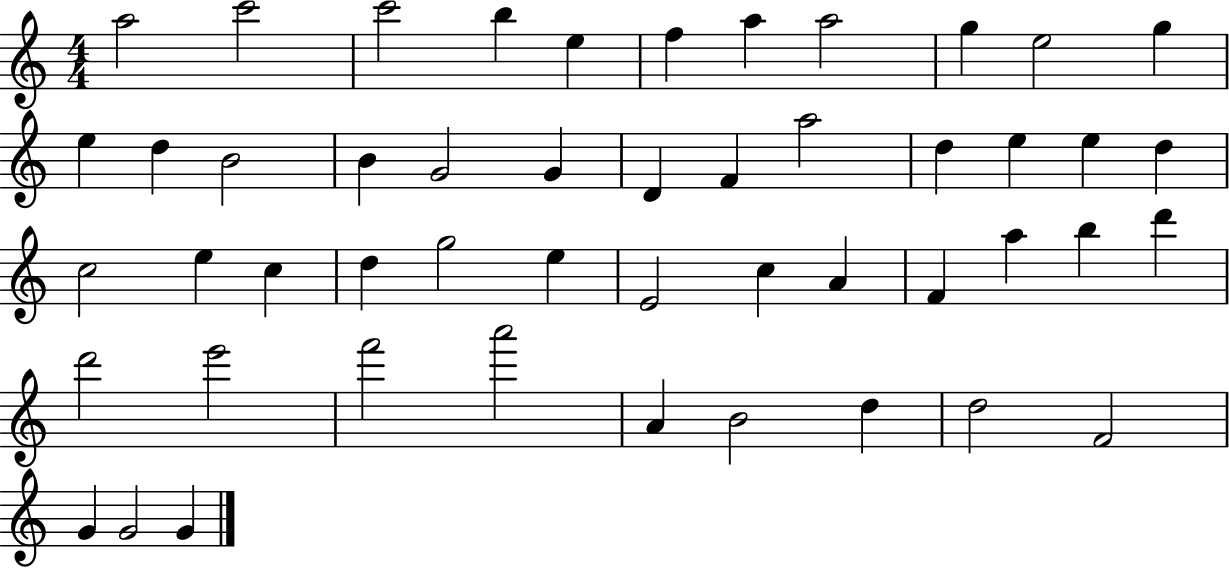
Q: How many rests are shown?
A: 0